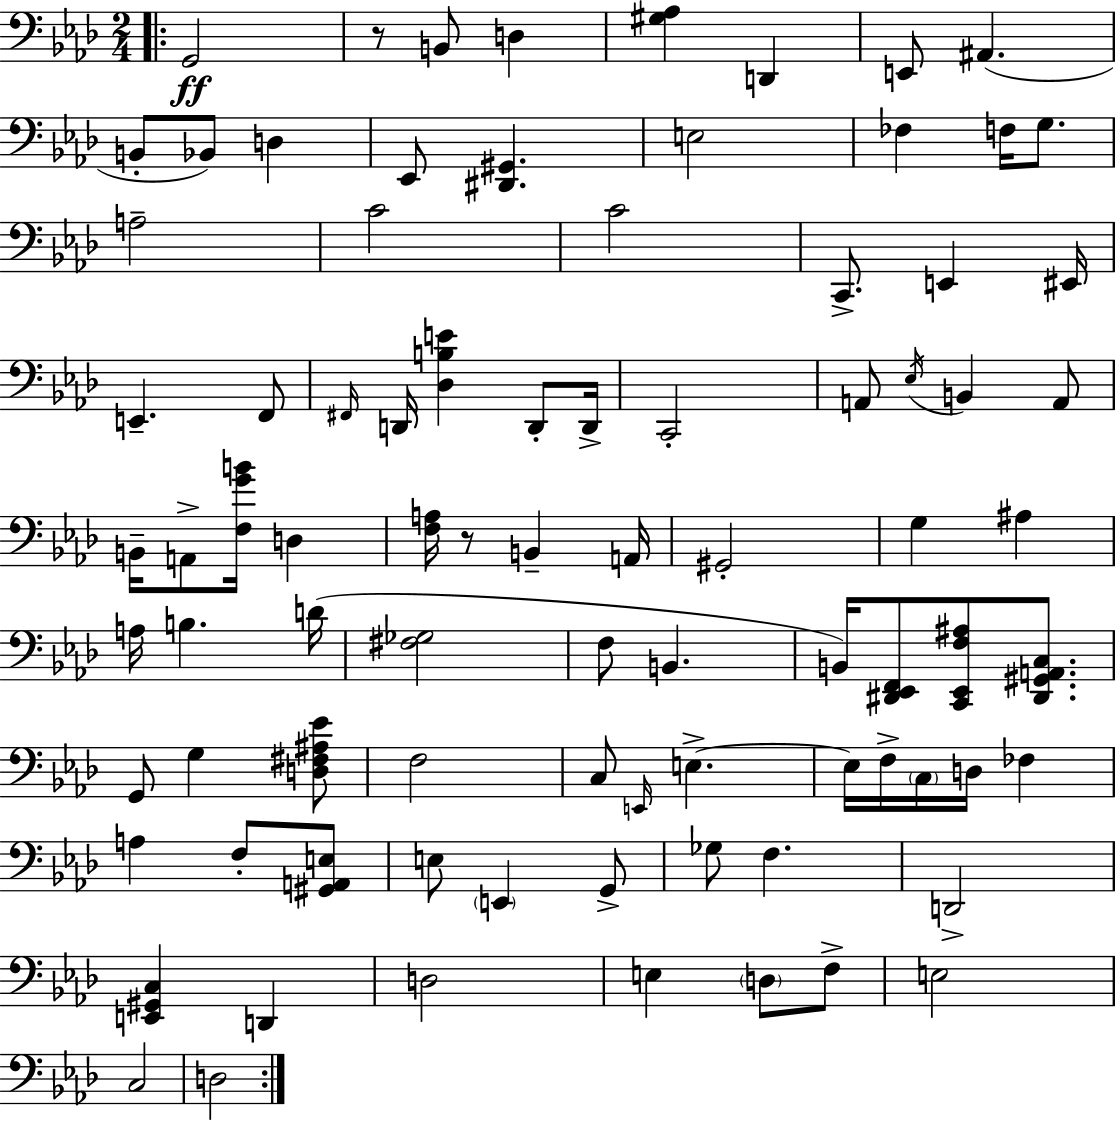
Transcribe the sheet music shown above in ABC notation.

X:1
T:
M:2/4
L:1/8
K:Fm clef=bass
|: !ff!G,,4 | z =B,, =D,2 | [^G,A,]2 =D,,2 | =E,, (^A,,3 |
.=B,, _B,,) =D,2 | E,, [^D,,^G,,]3 | =E,4 | _F,2 =F,/2 G,3/2 |
!tenuto!=A,4 | C4 | C4 | !accent!C,,3/2 =E,,2 ^E,,/2 |
!tenuto!=E,,3 F,, | {^F,,/2} =D,,/2 [_D,=B,=E]2 .=D,, !accent!=D,,/2 | .C,,4 | =A,, {/E,/2} =B,,2 =A,, |
!tenuto!=B,,/2 !accent!=A,, [F,G=B]/2 =D,2 | [F,=A,]/2 z !tenuto!=B,,2 =A,,/2 | .^G,,4 | G,2 ^A,2 |
=A,/2 =B,3 (=D/2 | [^F,_G,]4 | F, =B,,3 | =B,,/2) [^D,,E,,F,,] [C,,E,,F,^A,] [^D,,^G,,=A,,C,]3/2 |
G,, G,2 [=D,^F,^A,E] | F,4 | C, {=E,,/2} !accent!=E,3- | =E,/2 !accent!F,/2 C,/2 =D,/2 _F,2 |
=A,2 .F, [^G,,=A,,=E,] | =E, =E,,2 !accent!G,, | _G, F,3 | !accent!=D,,4 |
[=E,,^G,,C,]2 =D,,2 | =D,4 | =E,2 =D, !accent!F, | =E,4 |
C,4 | =D,4 :|